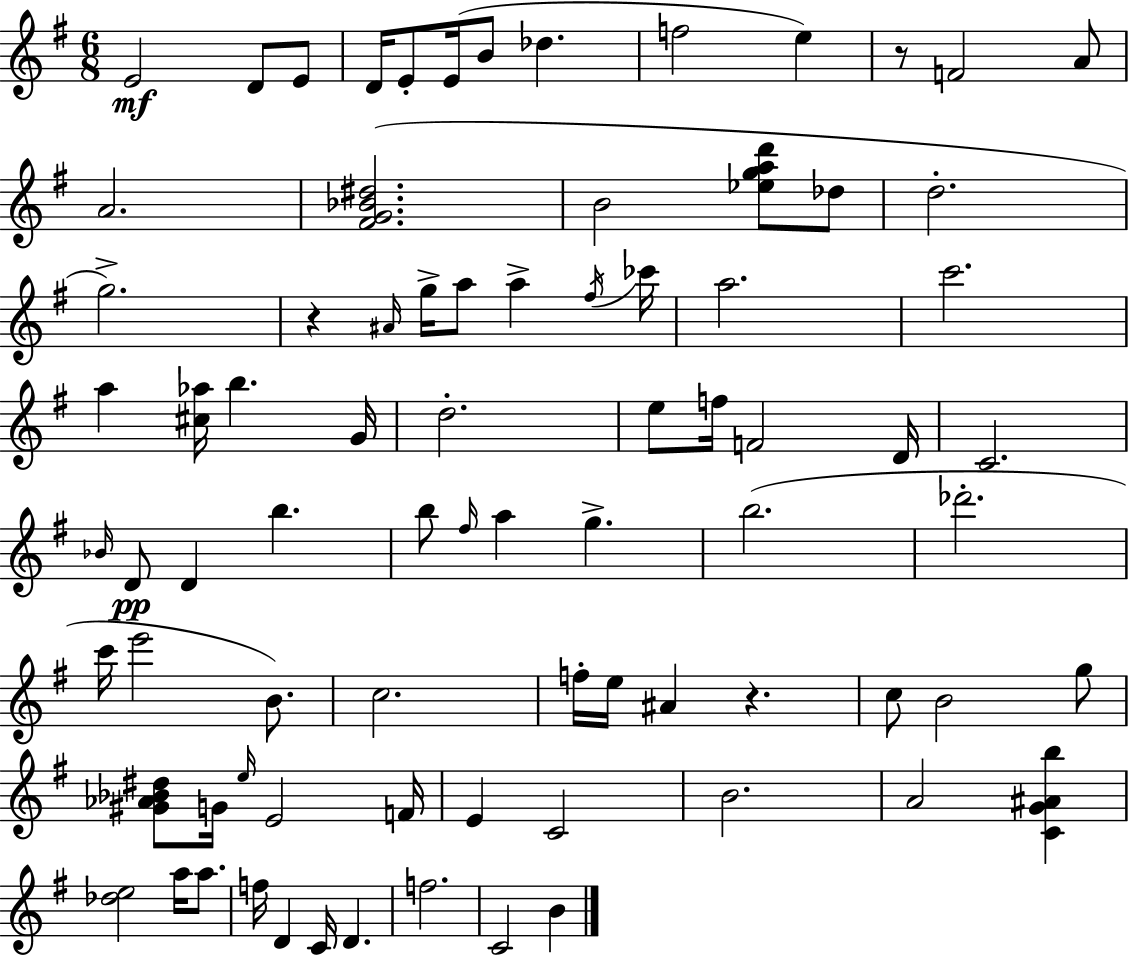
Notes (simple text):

E4/h D4/e E4/e D4/s E4/e E4/s B4/e Db5/q. F5/h E5/q R/e F4/h A4/e A4/h. [F#4,G4,Bb4,D#5]/h. B4/h [Eb5,G5,A5,D6]/e Db5/e D5/h. G5/h. R/q {A#4/s} G5/s A5/e A5/q {F#5/s} Cb6/s A5/h. C6/h. A5/q [C#5,Ab5]/s B5/q. G4/s D5/h. E5/e F5/s F4/h D4/s C4/h. {Bb4/s} D4/e D4/q B5/q. B5/e {F#5/s} A5/q G5/q. B5/h. Db6/h. C6/s E6/h B4/e. C5/h. F5/s E5/s A#4/q R/q. C5/e B4/h G5/e [G#4,Ab4,Bb4,D#5]/e G4/s {E5/s} E4/h F4/s E4/q C4/h B4/h. A4/h [C4,G4,A#4,B5]/q [Db5,E5]/h A5/s A5/e. F5/s D4/q C4/s D4/q. F5/h. C4/h B4/q